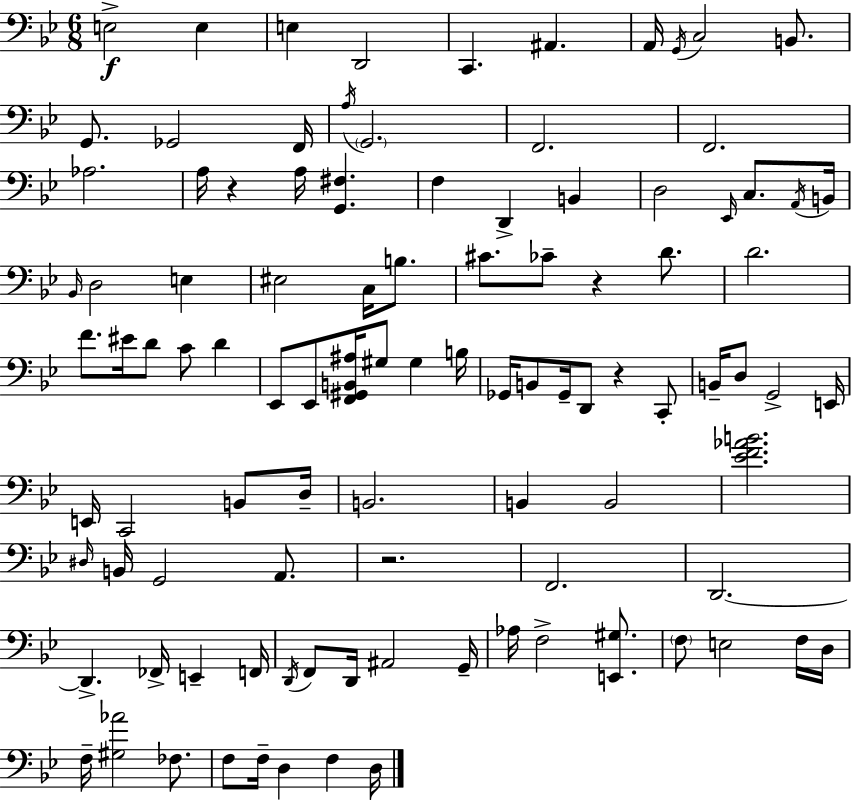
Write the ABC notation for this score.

X:1
T:
M:6/8
L:1/8
K:Bb clef=bass
!f!!accent!=E,4 =E,2 | =E,2 D,,4 | C,,3 ^A,,3 | A,,/2 {/G,,/2} C,4 =B,,3/2 |
G,,3/2 _G,,4 F,,/2 | {/A,/2} G,,6 | F,,6 | F,,6 |
_A,6 | A,/2 z2 A,/2 [G,,^F,]3 | F,2 !accent!D,,2 =B,,2 | D,4 {E,,/2} C,3/2 {/A,,/2} =B,,/2 |
{B,,/2} D,4 =E,2 | ^E,4 C,/2 =B,3/2 | ^C3/2 !tenuto!_C z2 D3/2 | D6 |
F3/2 ^E/2 D C D2 | E,, E,, [F,,^G,,=B,,^A,]/2 ^G, ^G,2 =B,/2 | _G,,/2 =B,, !tenuto!_G,,/2 D,, z2 .C,, | !tenuto!=B,,/2 D, !accent!G,,4 =E,,/2 |
=E,,/2 C,,4 =B,, !tenuto!D,/2 | =B,,6 | =B,,2 =B,,4 | [EF_A=B]6 |
{^D,/2} =B,,/2 G,,4 A,,3/2 | z6 | F,,6 | D,,6- |
!accent!D,,3 !accent!_F,,/2 !tenuto!=E,,2 =F,,/2 | {/D,,/2} F,, D,,/2 ^A,,4 !tenuto!G,,/2 | _A,/2 !accent!F,4 [=E,,^G,]3/2 | F, =E,4 F,/2 D,/2 |
!tenuto!F,/2 [^G,_A]4 _F,3/2 | F, !tenuto!F,/2 D,2 F,2 D,/2 |]